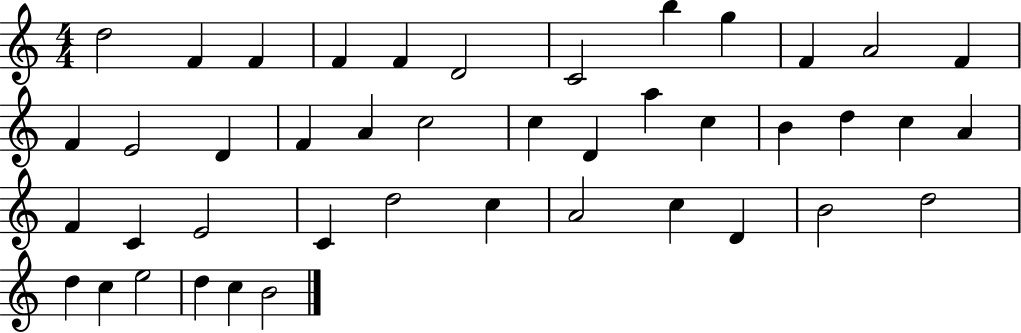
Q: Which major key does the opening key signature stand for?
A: C major